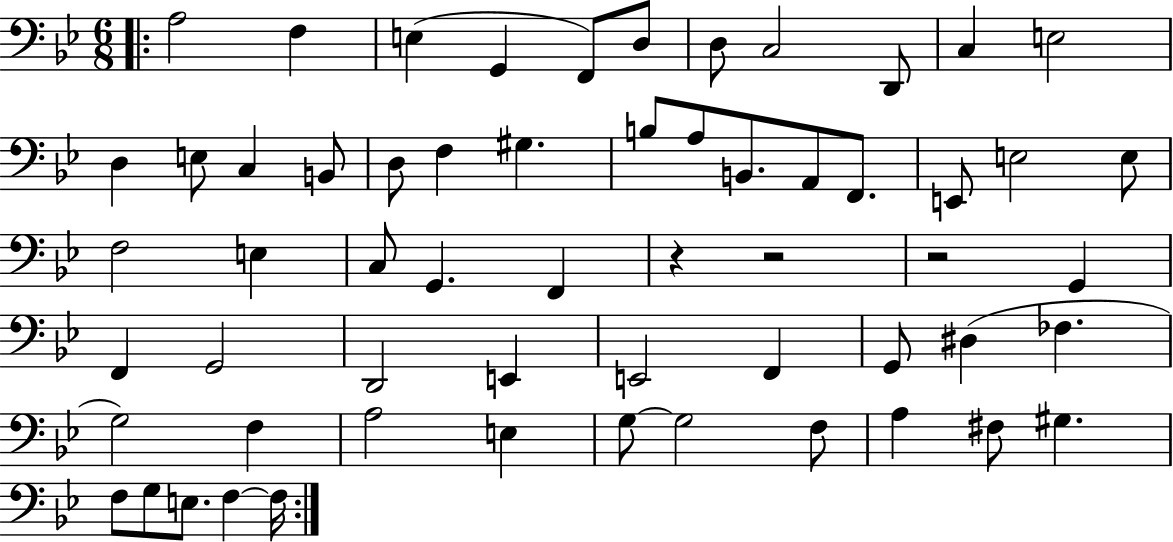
{
  \clef bass
  \numericTimeSignature
  \time 6/8
  \key bes \major
  \repeat volta 2 { \bar ".|:" a2 f4 | e4( g,4 f,8) d8 | d8 c2 d,8 | c4 e2 | \break d4 e8 c4 b,8 | d8 f4 gis4. | b8 a8 b,8. a,8 f,8. | e,8 e2 e8 | \break f2 e4 | c8 g,4. f,4 | r4 r2 | r2 g,4 | \break f,4 g,2 | d,2 e,4 | e,2 f,4 | g,8 dis4( fes4. | \break g2) f4 | a2 e4 | g8~ g2 f8 | a4 fis8 gis4. | \break f8 g8 e8. f4~ f16 | }
}